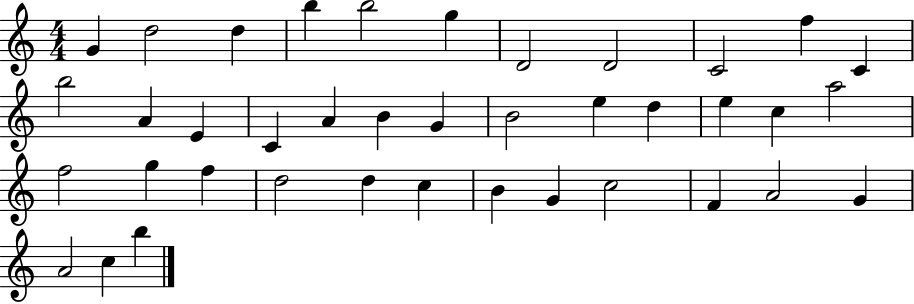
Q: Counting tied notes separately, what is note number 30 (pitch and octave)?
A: C5